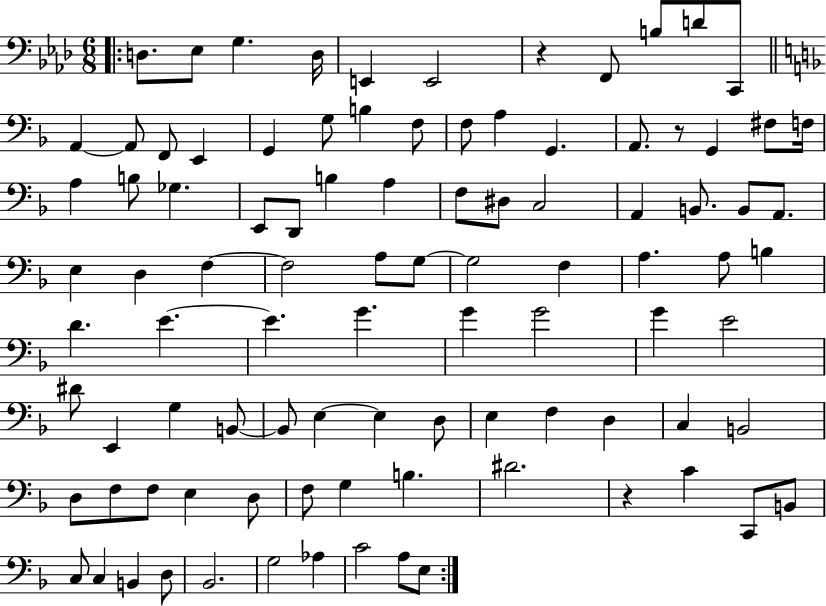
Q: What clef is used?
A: bass